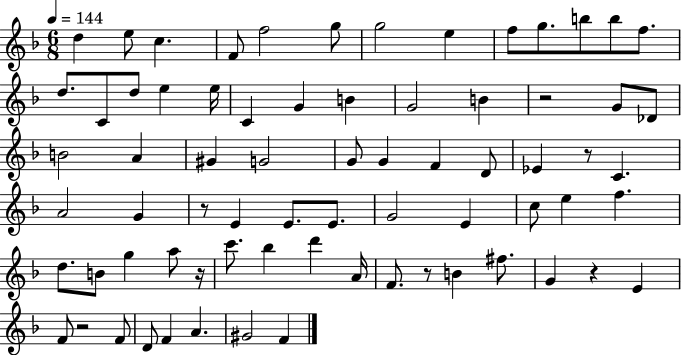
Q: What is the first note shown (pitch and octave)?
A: D5